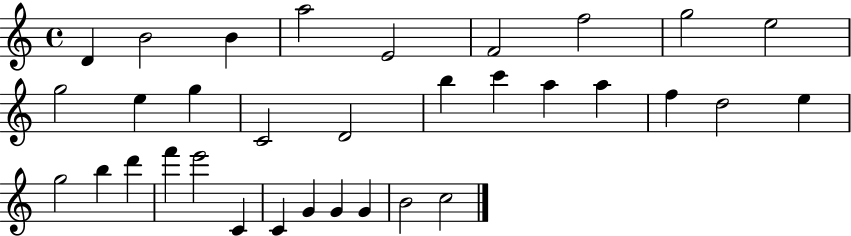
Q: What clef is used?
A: treble